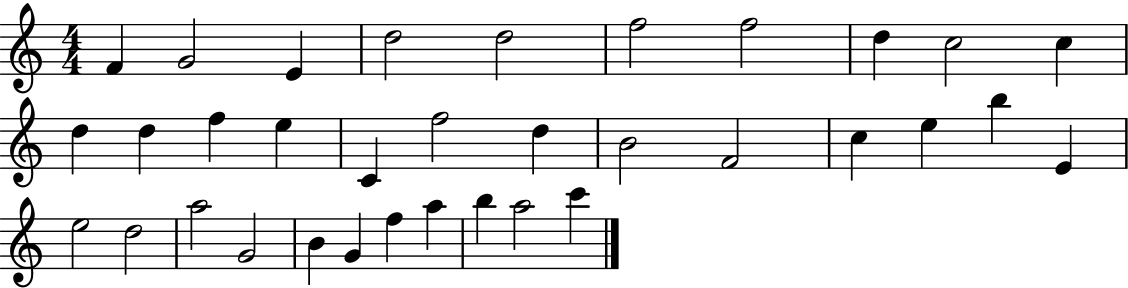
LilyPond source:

{
  \clef treble
  \numericTimeSignature
  \time 4/4
  \key c \major
  f'4 g'2 e'4 | d''2 d''2 | f''2 f''2 | d''4 c''2 c''4 | \break d''4 d''4 f''4 e''4 | c'4 f''2 d''4 | b'2 f'2 | c''4 e''4 b''4 e'4 | \break e''2 d''2 | a''2 g'2 | b'4 g'4 f''4 a''4 | b''4 a''2 c'''4 | \break \bar "|."
}